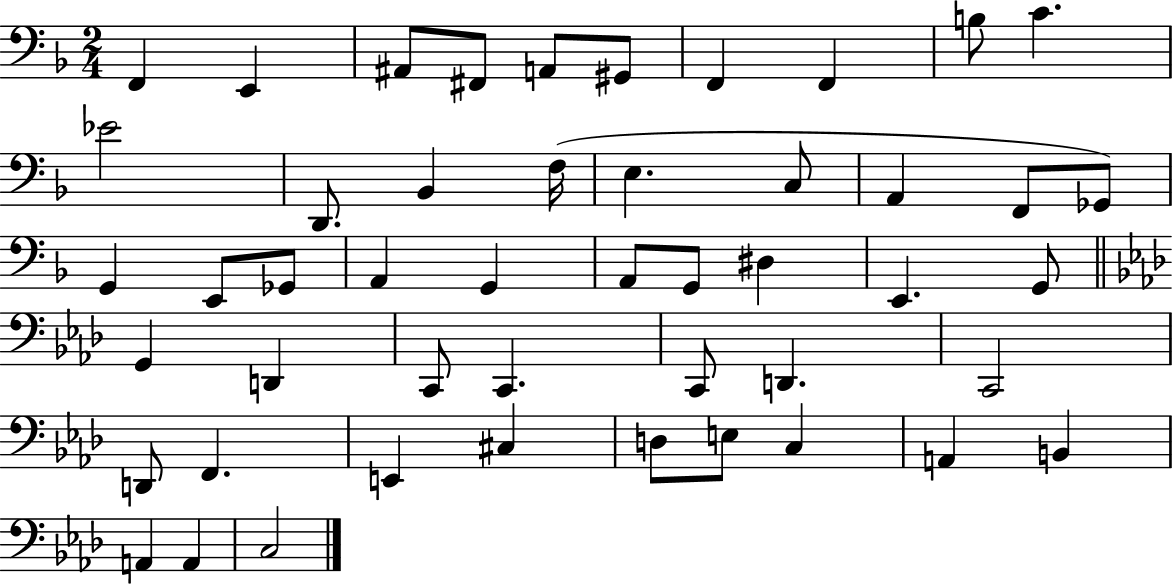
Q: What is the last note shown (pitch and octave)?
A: C3